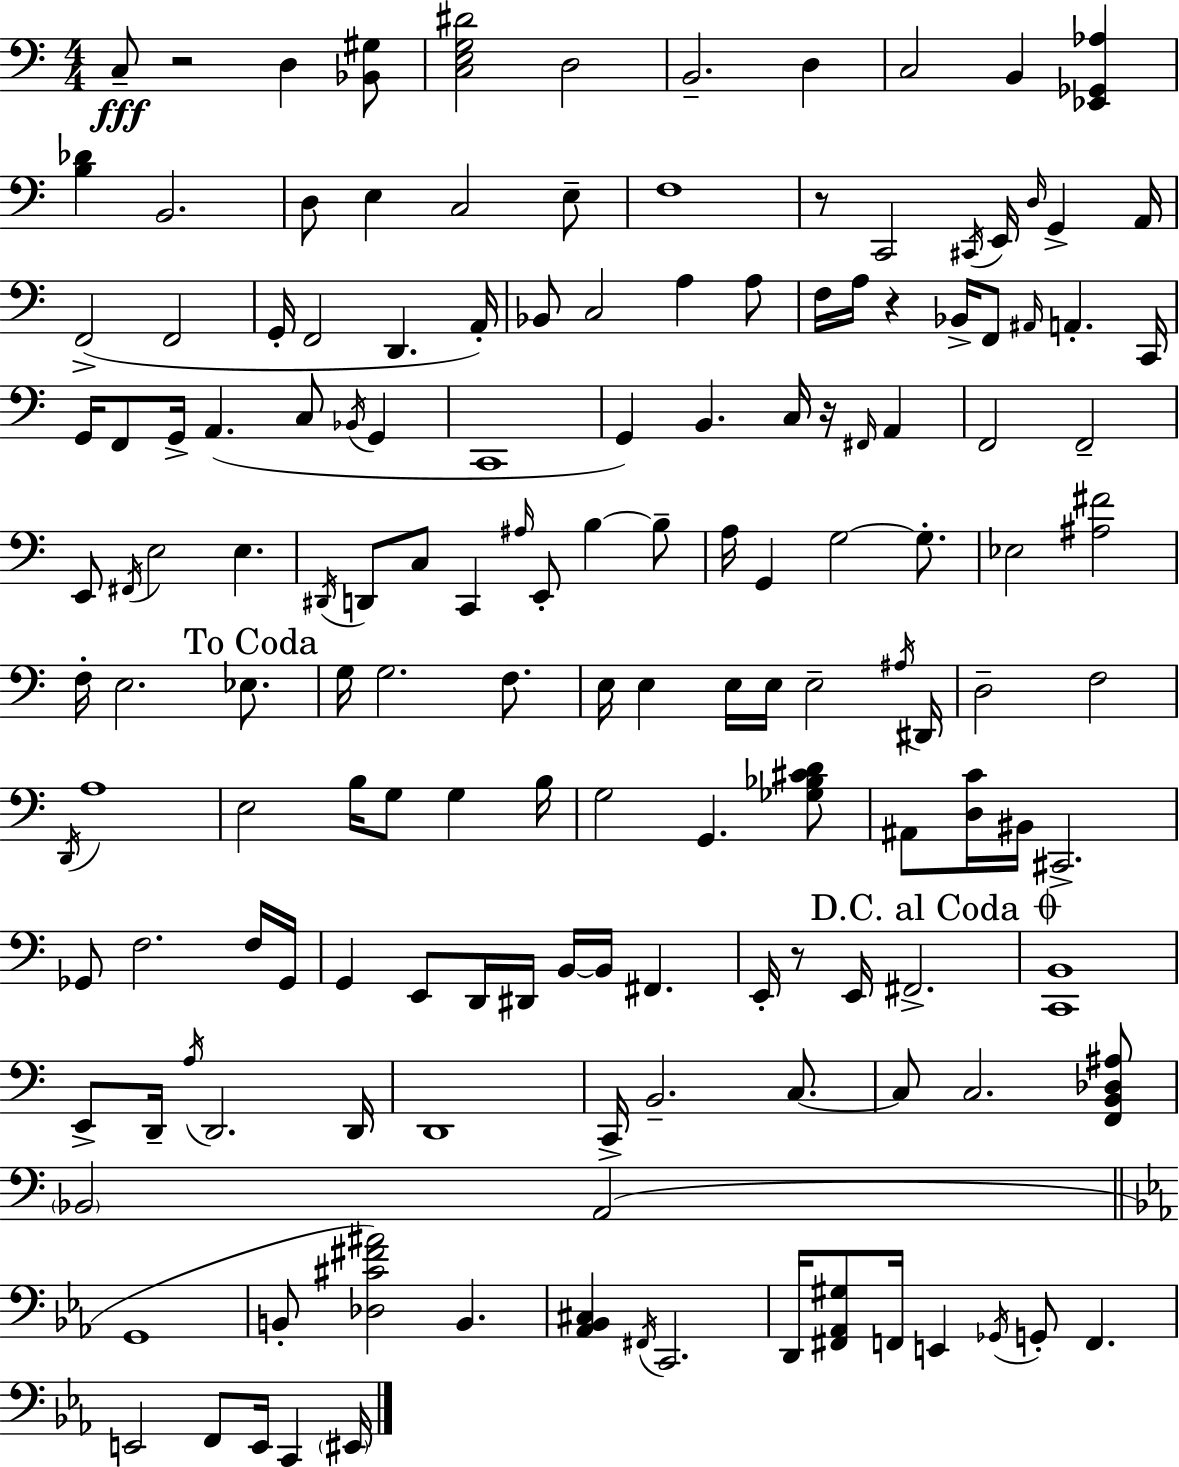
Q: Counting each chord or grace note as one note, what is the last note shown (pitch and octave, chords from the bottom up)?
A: E#2